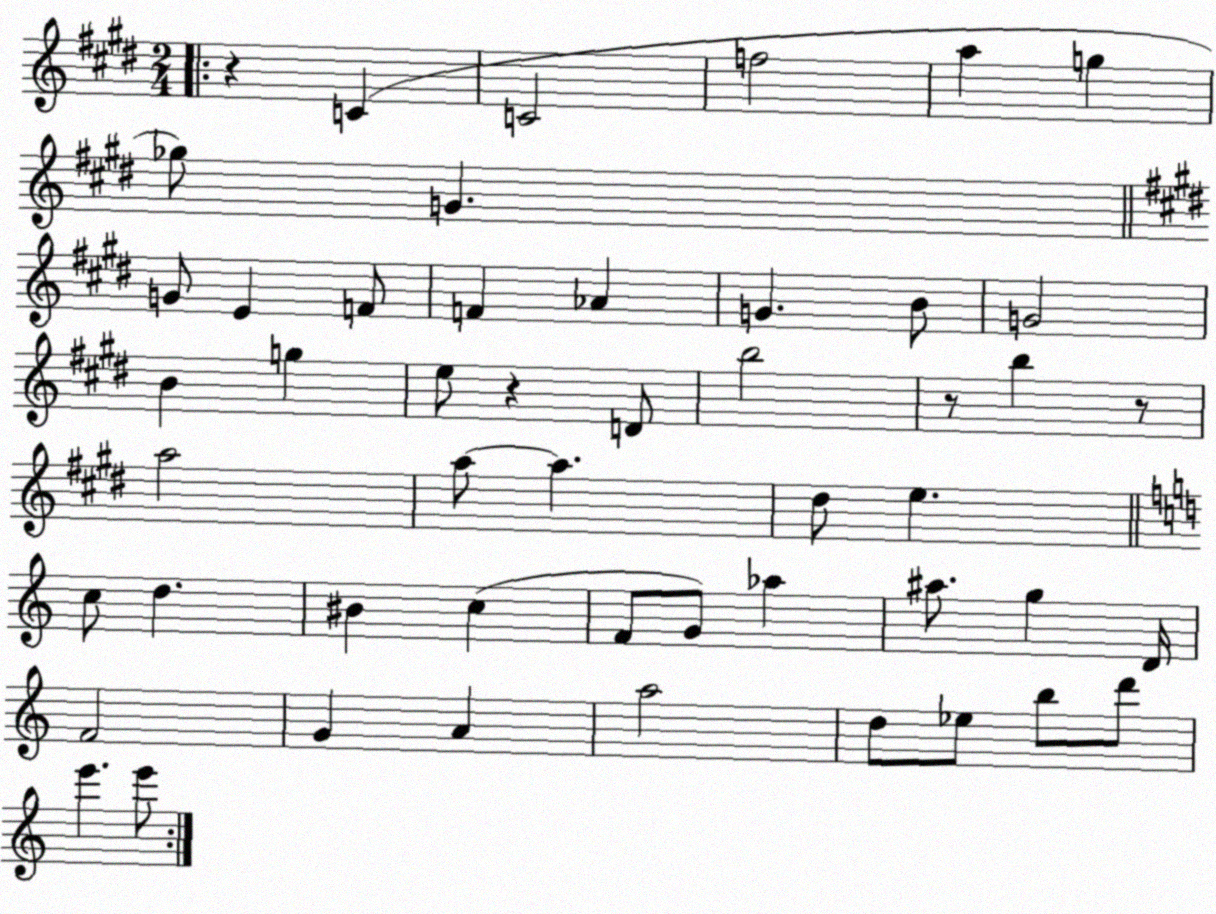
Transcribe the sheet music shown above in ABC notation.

X:1
T:
M:2/4
L:1/8
K:E
|: z2 (=C2 | =C4 | =f4 | a2 =g2 |
_g) =G3 ||
K:E
=G E2 =F | =F2 _A2 | =G3 B | =G4 |
B2 =g2 | e z2 =D | b4 | z b2 z |
a4 | a- a3 | d e3 ||
K:C
c d3 | ^B2 (c2 | F G) _a2 | ^a3/2 g2 D/2 |
F4 | G2 A2 | a4 | d _e b d' |
e'3 e' :|